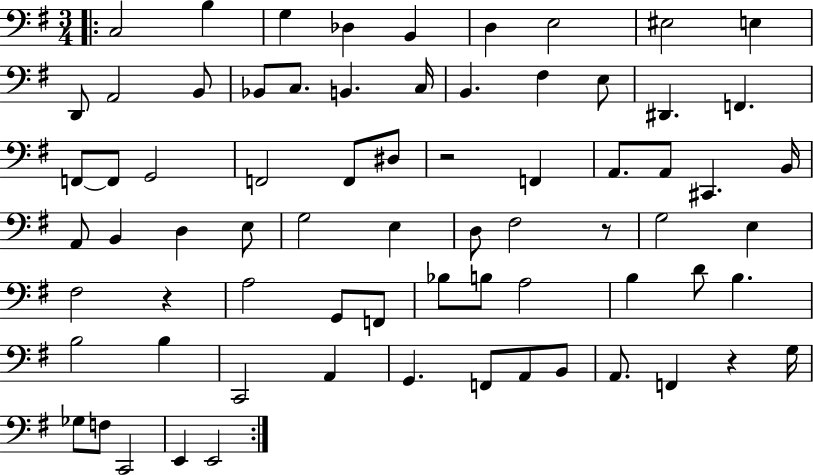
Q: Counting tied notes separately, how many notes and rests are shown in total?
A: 72